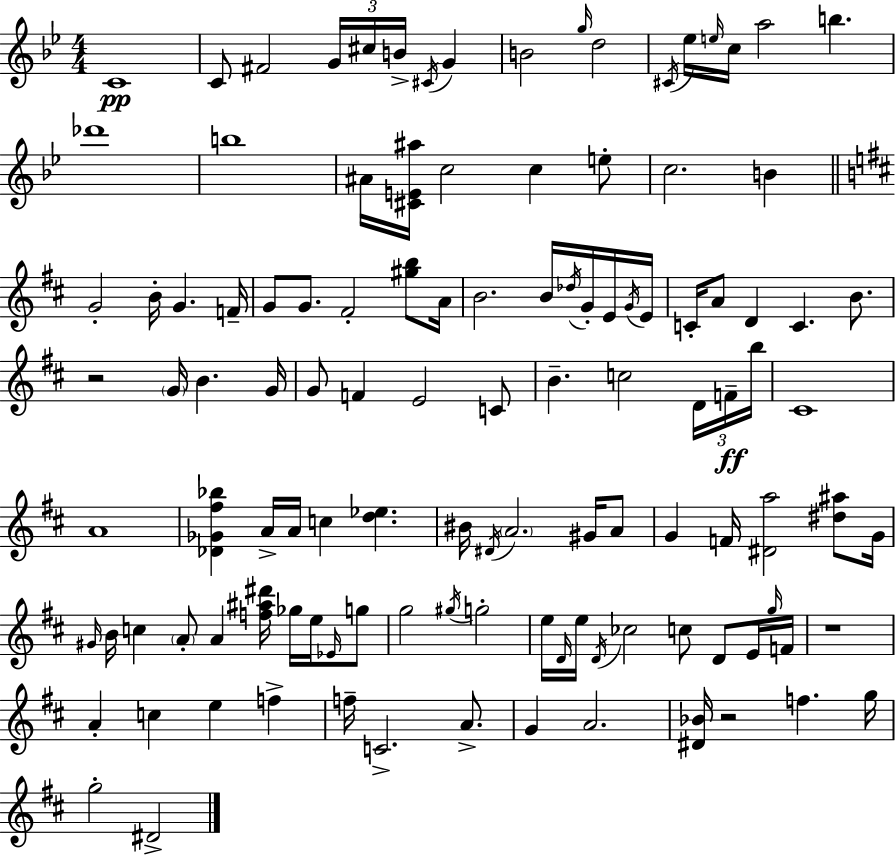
C4/w C4/e F#4/h 3(G4/s C#5/s B4/s) {C#4/s} G4/q B4/h {G5/s} D5/h {C#4/s} Eb5/s {E5/s} C5/s A5/h B5/q. Db6/w B5/w A#4/s [C#4,E4,A#5]/s C5/h C5/q E5/e C5/h. B4/q G4/h B4/s G4/q. F4/s G4/e G4/e. F#4/h [G#5,B5]/e A4/s B4/h. B4/s {Db5/s} G4/s E4/s {G4/s} E4/s C4/s A4/e D4/q C4/q. B4/e. R/h G4/s B4/q. G4/s G4/e F4/q E4/h C4/e B4/q. C5/h 3(D4/s F4/s B5/s) C#4/w A4/w [Db4,Gb4,F#5,Bb5]/q A4/s A4/s C5/q [D5,Eb5]/q. B#4/s {D#4/s} A4/h. G#4/s A4/e G4/q F4/s [D#4,A5]/h [D#5,A#5]/e G4/s {G#4/s} B4/s C5/q A4/e A4/q [F5,A#5,D#6]/s Gb5/s E5/s {Eb4/s} G5/e G5/h {G#5/s} G5/h E5/s {D4/s} E5/s {D4/s} Cb5/h C5/e D4/e E4/s {G5/s} F4/s R/w A4/q C5/q E5/q F5/q F5/s C4/h. A4/e. G4/q A4/h. [D#4,Bb4]/s R/h F5/q. G5/s G5/h D#4/h